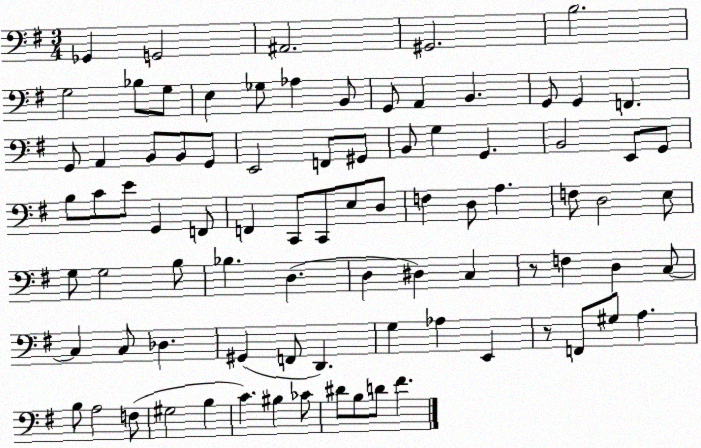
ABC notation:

X:1
T:
M:3/4
L:1/8
K:G clef=bass
_G,,2 =G,,4 | ^A,,6 | ^G,,6 | B,6 |
G,4 _B, G, | E,2 _G, _A,2 B,, | G,, A,,2 B,,3 | G,, G,,2 =F,,3 |
G,, A,,2 B,, B,, G,, | E,,4 =F,, ^G,, | B,, G,2 G,,3 | B,,4 E,, G,, |
B, C E G,,2 =F,, | =F,,2 C,, C,, E, D, | =F,2 D, A,3 | =F, D,4 E, |
G, G,4 B, | _B,3 (D,3 | D,2 ^D,2) C,2 | z =F,2 D,2 C,- |
C,2 C, _D,3 | (^G,,2 =F,, D,,3) | G,2 _A,2 E,,2 | z =F,, ^G, A,3 |
B, A,4 (=F, | ^G,4 B,2 | C3) ^B,2 _C | ^D B, =D F3 |]